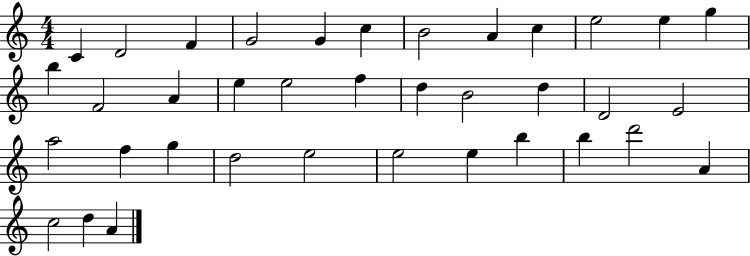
{
  \clef treble
  \numericTimeSignature
  \time 4/4
  \key c \major
  c'4 d'2 f'4 | g'2 g'4 c''4 | b'2 a'4 c''4 | e''2 e''4 g''4 | \break b''4 f'2 a'4 | e''4 e''2 f''4 | d''4 b'2 d''4 | d'2 e'2 | \break a''2 f''4 g''4 | d''2 e''2 | e''2 e''4 b''4 | b''4 d'''2 a'4 | \break c''2 d''4 a'4 | \bar "|."
}